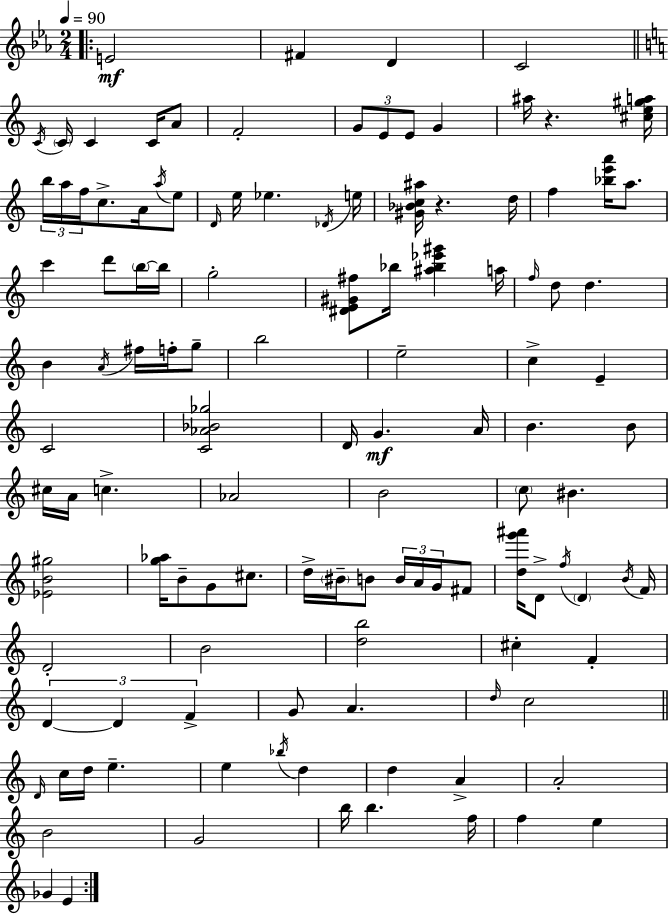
{
  \clef treble
  \numericTimeSignature
  \time 2/4
  \key ees \major
  \tempo 4 = 90
  \repeat volta 2 { \bar ".|:" e'2\mf | fis'4 d'4 | c'2 | \bar "||" \break \key a \minor \acciaccatura { c'16 } \parenthesize c'16 c'4 c'16 a'8 | f'2-. | \tuplet 3/2 { g'8 e'8 e'8 } g'4 | ais''16 r4. <cis'' e'' gis'' a''>16 | \break \tuplet 3/2 { b''16 a''16 f''16 } c''8.-> a'16 \acciaccatura { a''16 } e''8 | \grace { d'16 } e''16 ees''4. \acciaccatura { des'16 } e''16 | <gis' bes' c'' ais''>16 r4. d''16 | f''4 <bes'' e''' a'''>16 a''8. | \break c'''4 d'''8 \parenthesize b''16~ b''16 | g''2-. | <dis' e' gis' fis''>8 bes''16 <ais'' bes'' ees''' gis'''>4 a''16 | \grace { f''16 } d''8 d''4. | \break b'4 \acciaccatura { a'16 } fis''16 f''16-. g''8-- | b''2 | e''2-- | c''4-> e'4-- | \break c'2 | <c' aes' bes' ges''>2 | d'16 g'4.\mf a'16 | b'4. b'8 | \break cis''16 a'16 c''4.-> | aes'2 | b'2 | \parenthesize c''8 bis'4. | \break <ees' b' gis''>2 | <g'' aes''>16 b'8-- g'8 cis''8. | d''16-> \parenthesize bis'16-- b'8 \tuplet 3/2 { b'16 a'16 g'16 } fis'8 | <d'' g''' ais'''>16 d'8-> \acciaccatura { f''16 } \parenthesize d'4 \acciaccatura { b'16 } f'16 | \break d'2-. | b'2 | <d'' b''>2 | cis''4-. f'4-. | \break \tuplet 3/2 { d'4~ d'4 f'4-> } | g'8 a'4. | \grace { d''16 } c''2 | \bar "||" \break \key c \major \grace { d'16 } c''16 d''16 e''4.-- | e''4 \acciaccatura { bes''16 } d''4 | d''4 a'4-> | a'2-. | \break b'2 | g'2 | b''16 b''4. f''16 | f''4 e''4 | \break ges'4 e'4 | }
}